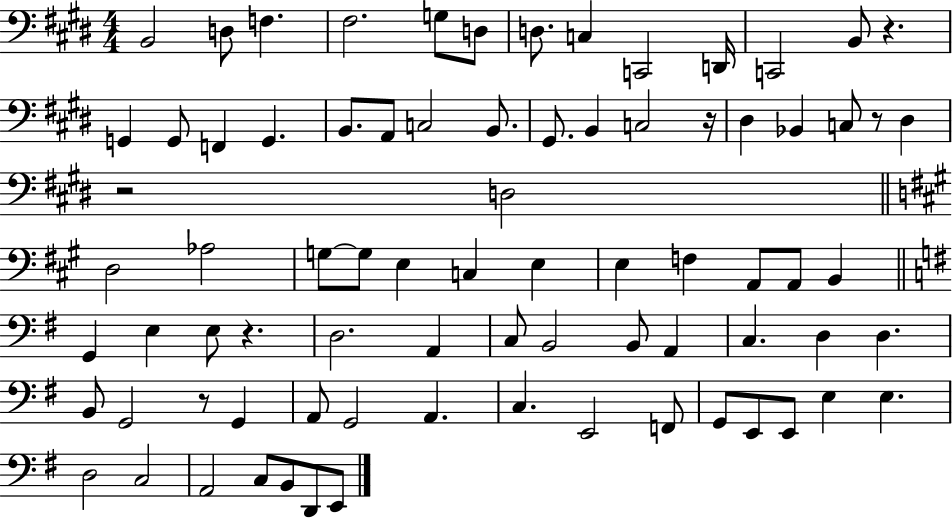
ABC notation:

X:1
T:
M:4/4
L:1/8
K:E clef=bass
B,,4 =D, =F,3 | F,6 =G, =D, | =D,3/2 =C,2 =C,,4 =D,,/2 | =C,,4 B,, z3 |
=G,,2 =G,, =F,,2 =G,,3 | B,,3/2 A,, =C,4 B,,3/2 | G,,3/2 B,,2 =C,4 z/2 | D,2 _B,,2 =C, z D,2 |
z4 =D,4 ||
K:A clef=bass
D,4 _A,4 | =G,- =G, E,2 =C,2 E,2 | E,2 =F,2 A,, A,, B,,2 ||
K:Em clef=bass
G,,2 E,2 E, z3 | D,6 A,,2 | C, B,,4 B,, A,,2 | C,3 D,2 D,3 |
B,, G,,4 z G,,2 | A,, G,,4 A,,3 | C,3 E,,4 =F,, | G,, E,, E,, E,2 E,3 |
D,4 C,4 | A,,4 C, B,, D,, E,, |]